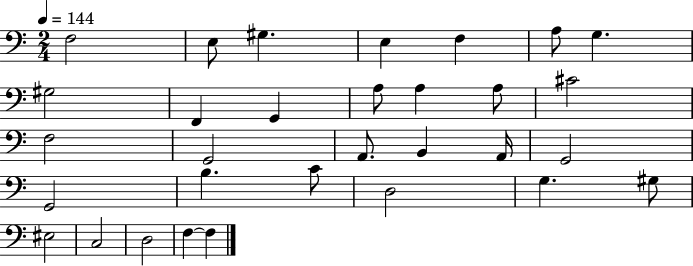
F3/h E3/e G#3/q. E3/q F3/q A3/e G3/q. G#3/h F2/q G2/q A3/e A3/q A3/e C#4/h F3/h G2/h A2/e. B2/q A2/s G2/h G2/h B3/q. C4/e D3/h G3/q. G#3/e E#3/h C3/h D3/h F3/q F3/q